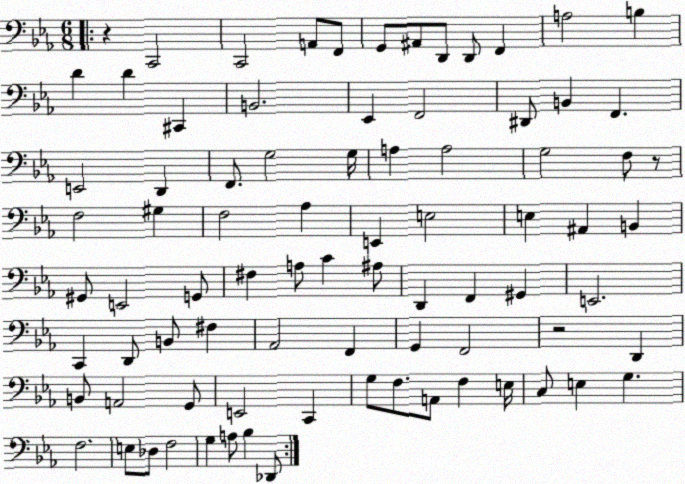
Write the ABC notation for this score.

X:1
T:
M:6/8
L:1/8
K:Eb clef=bass
|: z2 C,,4 | C,,4 =A,, F,, | G,, ^A,, D,, D,, F,,2 | =A,4 =B,2 |
D2 D2 ^C,,2 | =B,,6 | E,,2 F,,4 | ^D,, =B,,2 F,,3 |
=E,,4 D,,2 | F,,3/2 G,4 G,/2 | =A,2 =A,4 | G,4 F, z |
F,4 ^G,2 | F,4 A,2 | =E,,2 =E,4 | =E,2 ^A,,2 =B,,2 |
^G,, =E,,4 =G,, | ^F,2 =A, C2 ^A, | D,,2 F,,2 ^G,,2 | =E,,6 |
C,,2 D,, =B,, ^F,2 | A,,4 F,,2 | G,,2 F,,4 | z4 D,,2 |
=B,, =A,,4 G,, | =E,,4 C,,2 | G, F,3/2 =A,, F,2 =E,/2 | C, =E,2 G,3 |
F,6 | =E, _D, F,4 | G,2 =A, B,2 _D,, :|